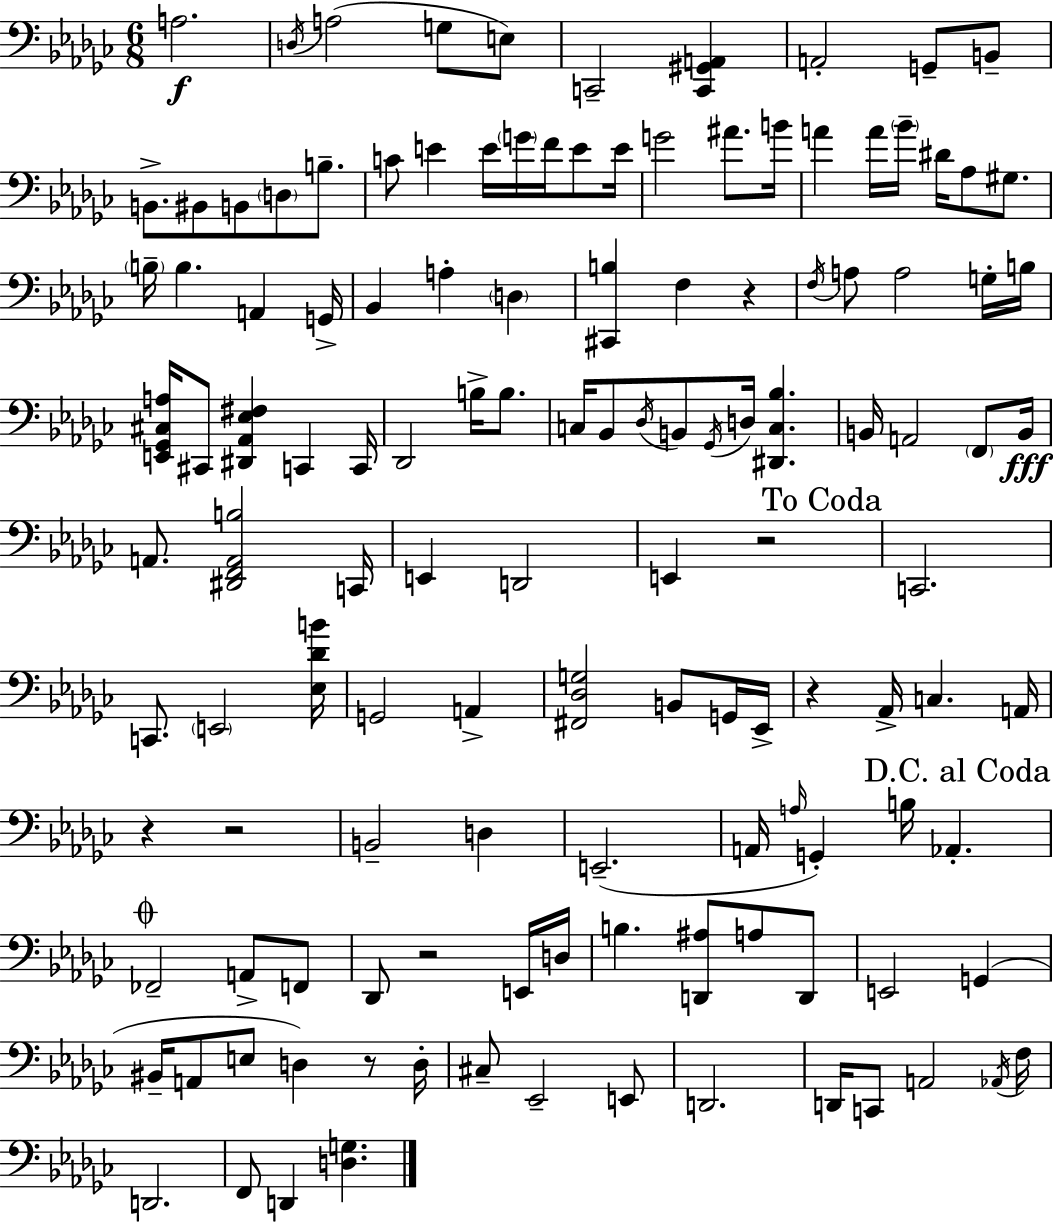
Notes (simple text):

A3/h. {D3/s} A3/h G3/e E3/e C2/h [C2,G#2,A2]/q A2/h G2/e B2/e B2/e. B#2/e B2/e D3/e B3/e. C4/e E4/q E4/s G4/s F4/s E4/e E4/s G4/h A#4/e. B4/s A4/q A4/s Bb4/s D#4/s Ab3/e G#3/e. B3/s B3/q. A2/q G2/s Bb2/q A3/q D3/q [C#2,B3]/q F3/q R/q {F3/s} A3/e A3/h G3/s B3/s [E2,Gb2,C#3,A3]/s C#2/e [D#2,Ab2,Eb3,F#3]/q C2/q C2/s Db2/h B3/s B3/e. C3/s Bb2/e {Db3/s} B2/e {Gb2/s} D3/s [D#2,C3,Bb3]/q. B2/s A2/h F2/e B2/s A2/e. [D#2,F2,A2,B3]/h C2/s E2/q D2/h E2/q R/h C2/h. C2/e. E2/h [Eb3,Db4,B4]/s G2/h A2/q [F#2,Db3,G3]/h B2/e G2/s Eb2/s R/q Ab2/s C3/q. A2/s R/q R/h B2/h D3/q E2/h. A2/s {A3/s} G2/q B3/s Ab2/q. Fb2/h A2/e F2/e Db2/e R/h E2/s D3/s B3/q. [D2,A#3]/e A3/e D2/e E2/h G2/q B#2/s A2/e E3/e D3/q R/e D3/s C#3/e Eb2/h E2/e D2/h. D2/s C2/e A2/h {Ab2/s} F3/s D2/h. F2/e D2/q [D3,G3]/q.